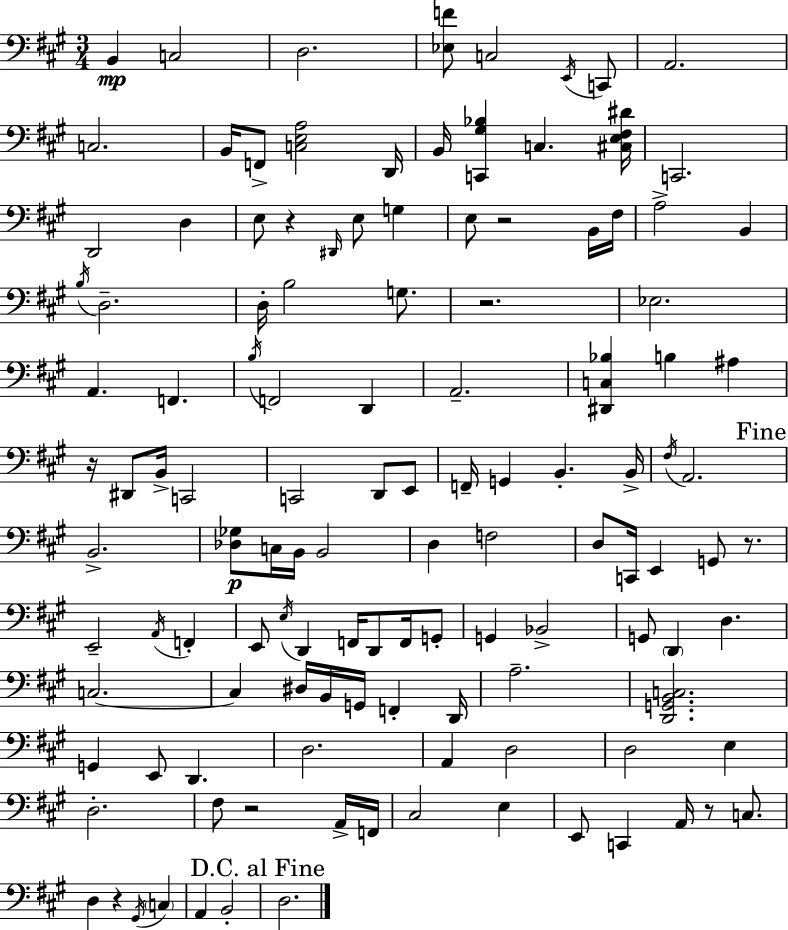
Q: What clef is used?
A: bass